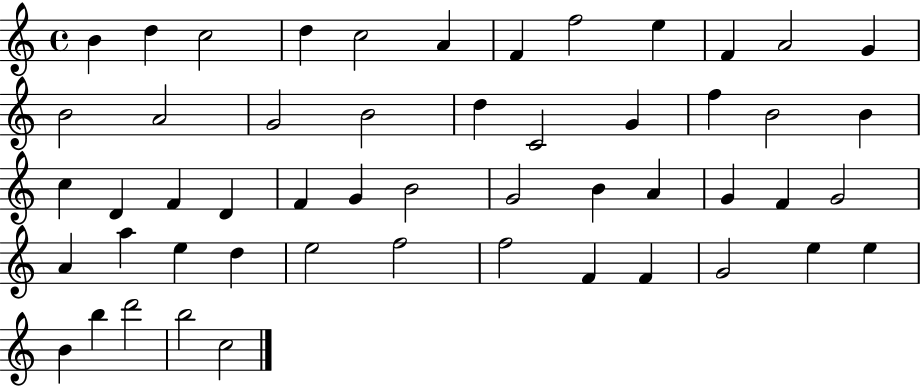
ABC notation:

X:1
T:
M:C
L:1/8
K:C
B2 d2 c4 | d2 c4 A2 | F2 f4 e2 | F2 A4 G2 |
B4 A4 | G4 B4 | d2 C4 G2 | f2 B4 B2 |
c2 D2 F2 D2 | F2 G2 B4 | G4 B2 A2 | G2 F2 G4 |
A2 a2 e2 d2 | e4 f4 | f4 F2 F2 | G4 e2 e2 |
B2 b2 d'4 | b4 c4 |]